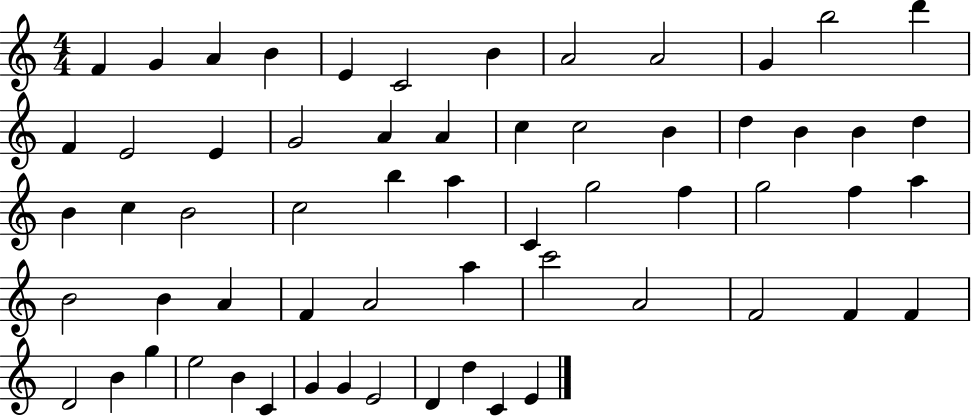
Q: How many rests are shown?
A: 0